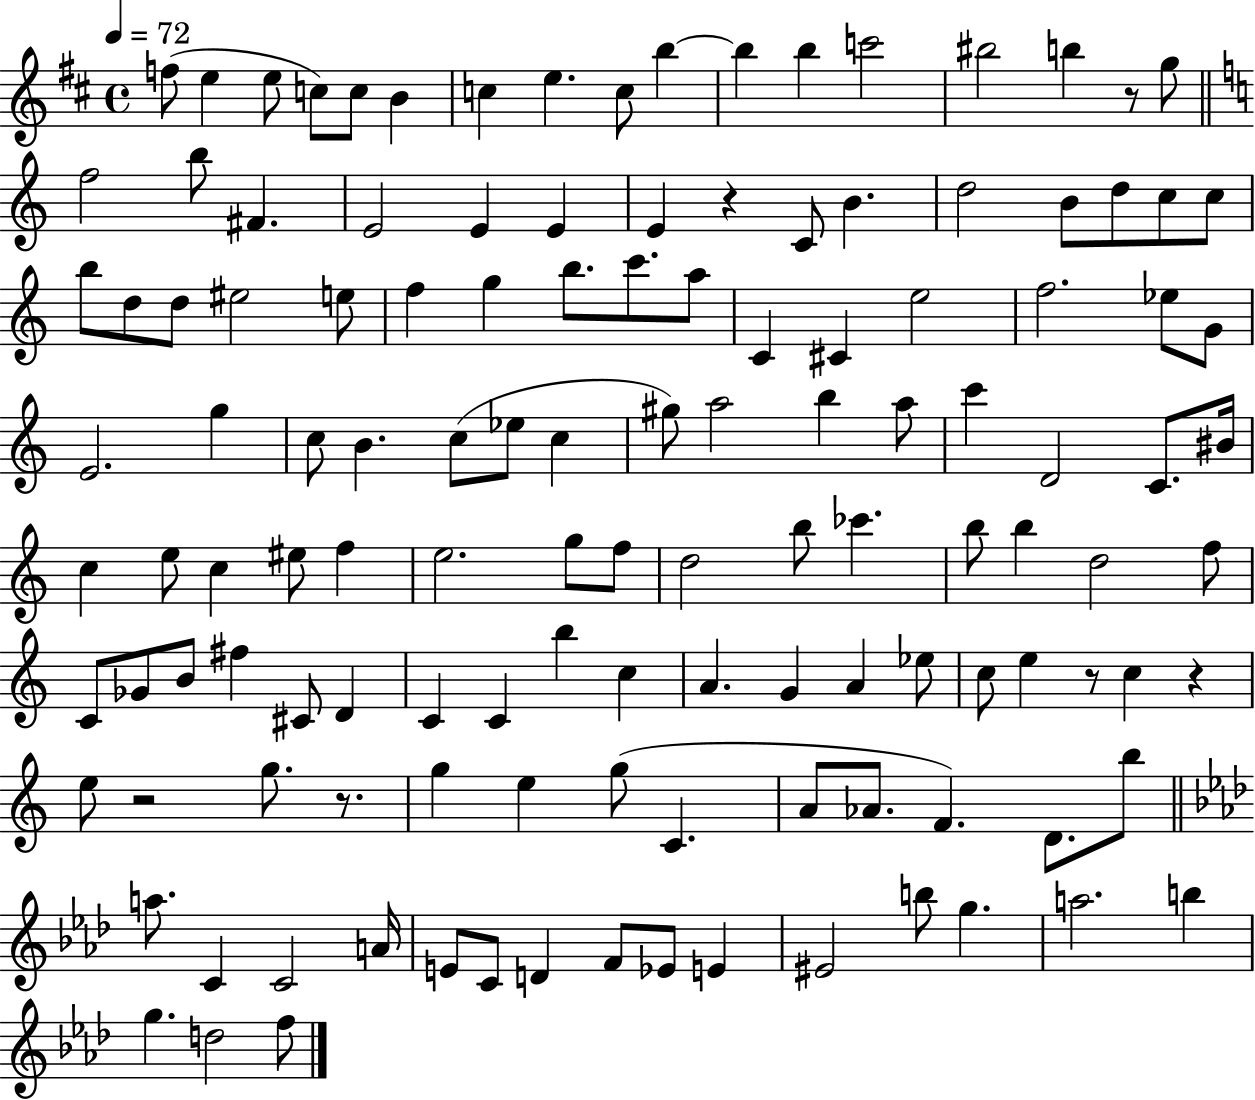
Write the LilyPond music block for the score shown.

{
  \clef treble
  \time 4/4
  \defaultTimeSignature
  \key d \major
  \tempo 4 = 72
  f''8( e''4 e''8 c''8) c''8 b'4 | c''4 e''4. c''8 b''4~ | b''4 b''4 c'''2 | bis''2 b''4 r8 g''8 | \break \bar "||" \break \key a \minor f''2 b''8 fis'4. | e'2 e'4 e'4 | e'4 r4 c'8 b'4. | d''2 b'8 d''8 c''8 c''8 | \break b''8 d''8 d''8 eis''2 e''8 | f''4 g''4 b''8. c'''8. a''8 | c'4 cis'4 e''2 | f''2. ees''8 g'8 | \break e'2. g''4 | c''8 b'4. c''8( ees''8 c''4 | gis''8) a''2 b''4 a''8 | c'''4 d'2 c'8. bis'16 | \break c''4 e''8 c''4 eis''8 f''4 | e''2. g''8 f''8 | d''2 b''8 ces'''4. | b''8 b''4 d''2 f''8 | \break c'8 ges'8 b'8 fis''4 cis'8 d'4 | c'4 c'4 b''4 c''4 | a'4. g'4 a'4 ees''8 | c''8 e''4 r8 c''4 r4 | \break e''8 r2 g''8. r8. | g''4 e''4 g''8( c'4. | a'8 aes'8. f'4.) d'8. b''8 | \bar "||" \break \key f \minor a''8. c'4 c'2 a'16 | e'8 c'8 d'4 f'8 ees'8 e'4 | eis'2 b''8 g''4. | a''2. b''4 | \break g''4. d''2 f''8 | \bar "|."
}